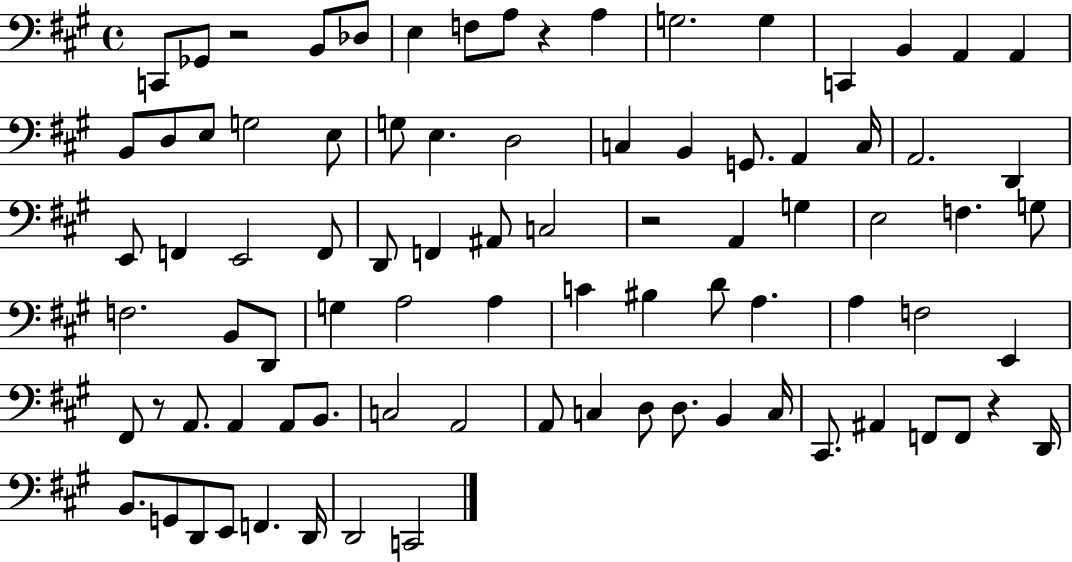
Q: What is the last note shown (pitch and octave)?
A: C2